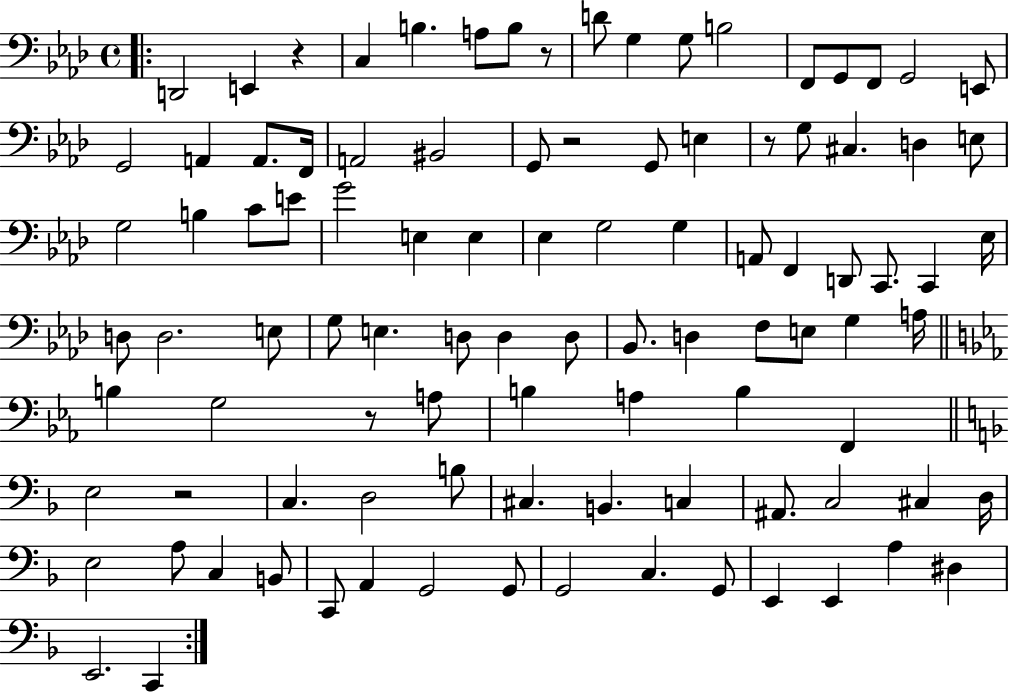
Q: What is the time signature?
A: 4/4